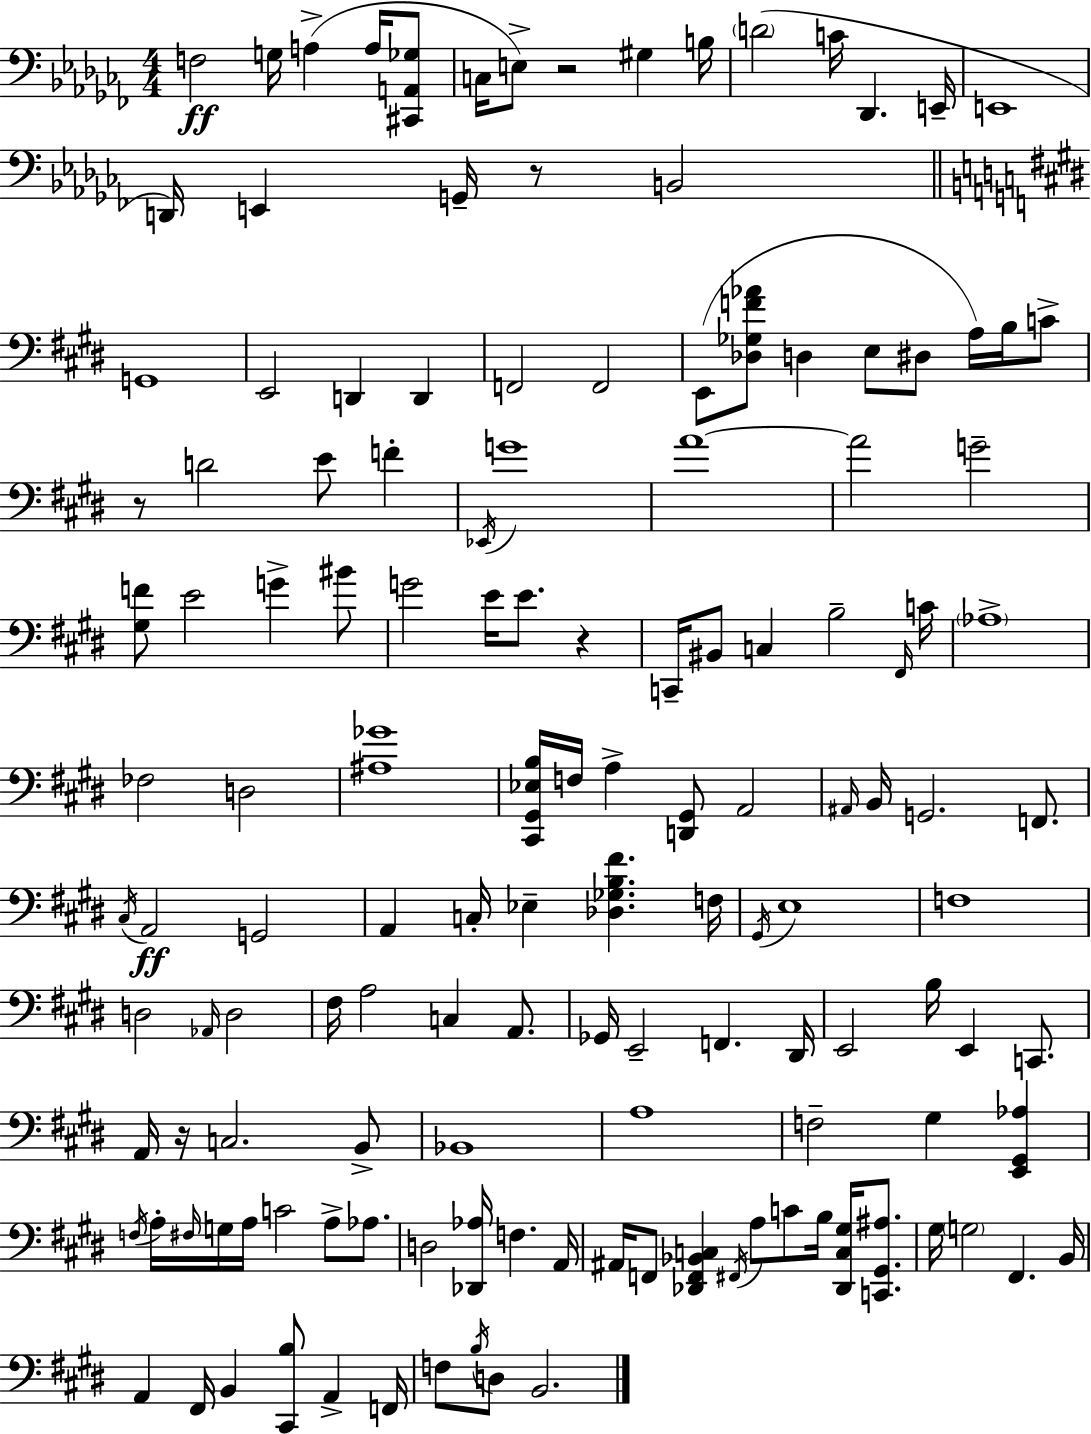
{
  \clef bass
  \numericTimeSignature
  \time 4/4
  \key aes \minor
  f2\ff g16 a4->( a16 <cis, a, ges>8 | c16 e8->) r2 gis4 b16 | \parenthesize d'2( c'16 des,4. e,16-- | e,1 | \break d,16) e,4 g,16-- r8 b,2 | \bar "||" \break \key e \major g,1 | e,2 d,4 d,4 | f,2 f,2 | e,8( <des ges f' aes'>8 d4 e8 dis8 a16) b16 c'8-> | \break r8 d'2 e'8 f'4-. | \acciaccatura { ees,16 } g'1 | a'1~ | a'2 g'2-- | \break <gis f'>8 e'2 g'4-> bis'8 | g'2 e'16 e'8. r4 | c,16-- bis,8 c4 b2-- \grace { fis,16 } c'16 | \parenthesize aes1-> | \break fes2 d2 | <ais ges'>1 | <cis, gis, ees b>16 f16 a4-> <d, gis,>8 a,2 | \grace { ais,16 } b,16 g,2. f,8. | \break \acciaccatura { cis16 }\ff a,2 g,2 | a,4 c16-. ees4-- <des ges b fis'>4. f16 | \acciaccatura { gis,16 } e1 | f1 | \break d2 \grace { aes,16 } d2 | fis16 a2 c4 a,8. | ges,16 e,2-- f,4. dis,16 | e,2 b16 e,4 c,8. | \break a,16 r16 c2. b,8-> | bes,1 | a1 | f2-- gis4 <e, gis, aes>4 | \break \acciaccatura { f16 } a16-. \grace { fis16 } g16 a16 c'2 a8-> aes8. | d2 <des, aes>16 f4. a,16 | ais,16 f,8 <des, f, bes, c>4 \acciaccatura { fis,16 } a8 c'8 b16 <des, c gis>16 <c, gis, ais>8. | gis16 \parenthesize g2 fis,4. b,16 | \break a,4 fis,16 b,4 <cis, b>8 a,4-> f,16 | f8 \acciaccatura { b16 } d8 b,2. | \bar "|."
}